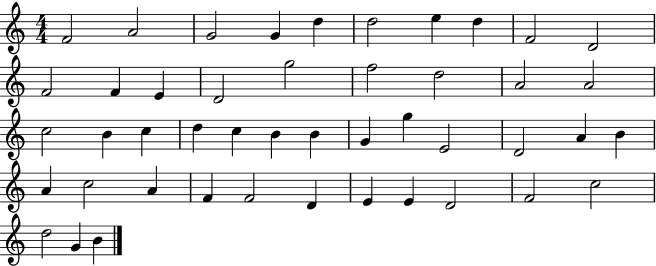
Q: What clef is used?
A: treble